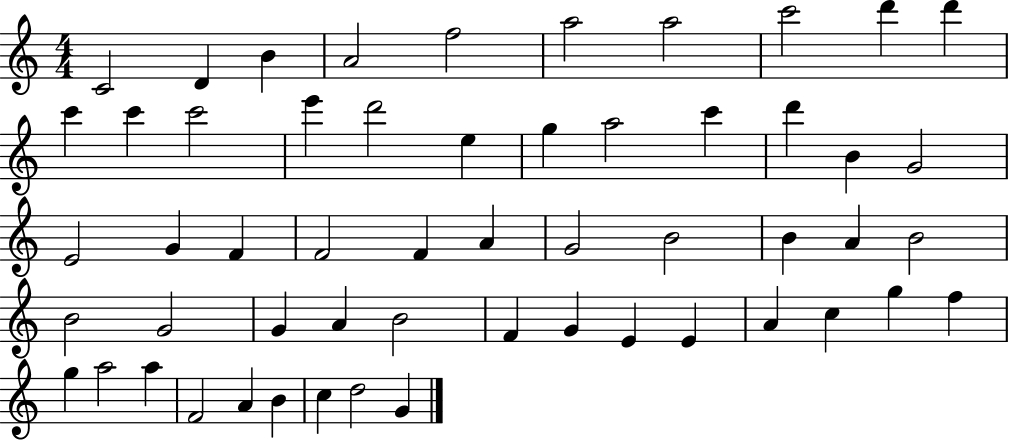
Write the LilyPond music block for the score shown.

{
  \clef treble
  \numericTimeSignature
  \time 4/4
  \key c \major
  c'2 d'4 b'4 | a'2 f''2 | a''2 a''2 | c'''2 d'''4 d'''4 | \break c'''4 c'''4 c'''2 | e'''4 d'''2 e''4 | g''4 a''2 c'''4 | d'''4 b'4 g'2 | \break e'2 g'4 f'4 | f'2 f'4 a'4 | g'2 b'2 | b'4 a'4 b'2 | \break b'2 g'2 | g'4 a'4 b'2 | f'4 g'4 e'4 e'4 | a'4 c''4 g''4 f''4 | \break g''4 a''2 a''4 | f'2 a'4 b'4 | c''4 d''2 g'4 | \bar "|."
}